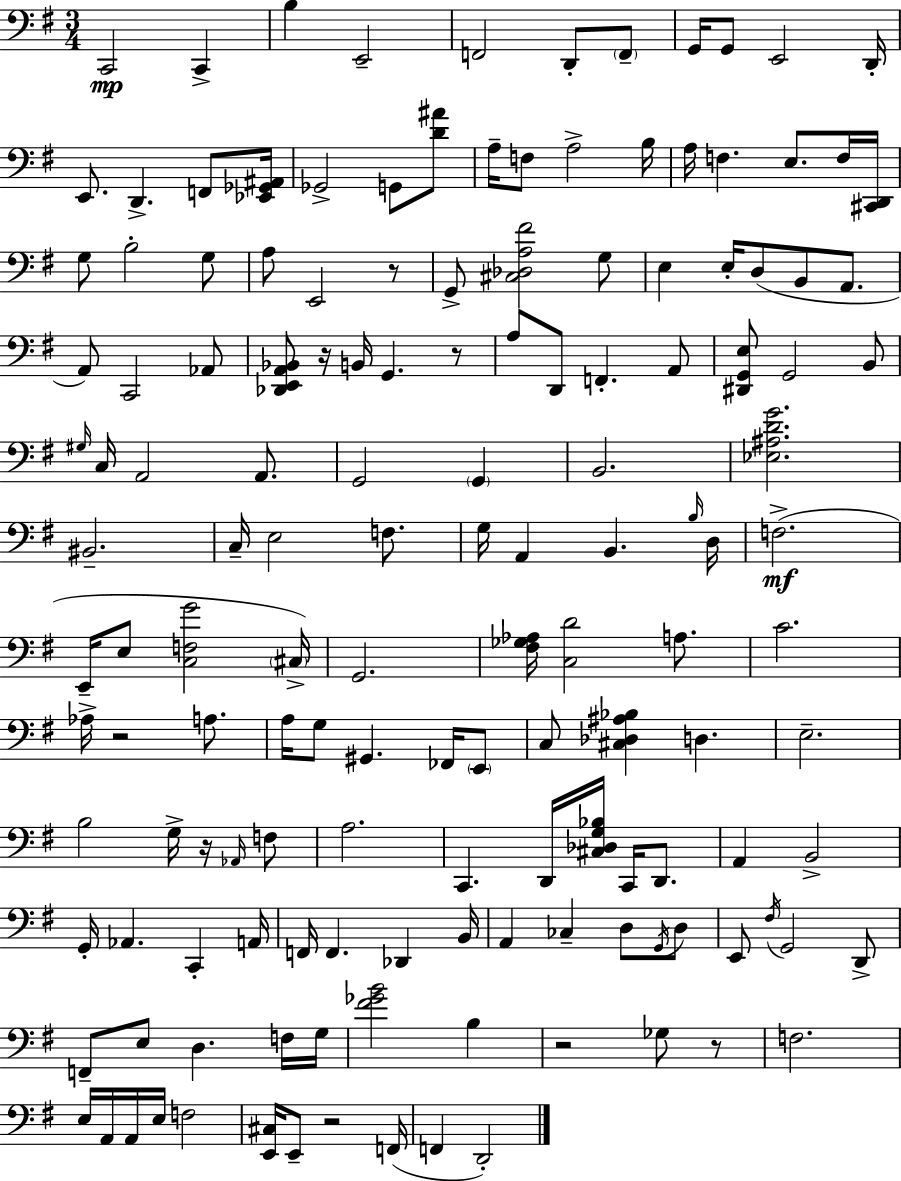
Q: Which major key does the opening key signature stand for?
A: G major